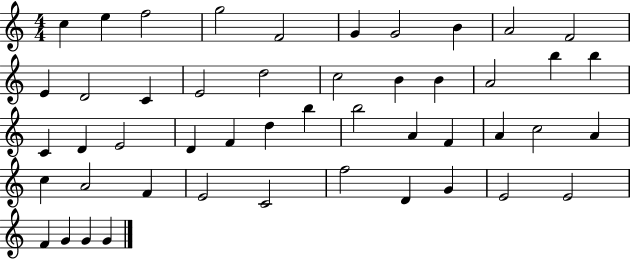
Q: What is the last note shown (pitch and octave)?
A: G4